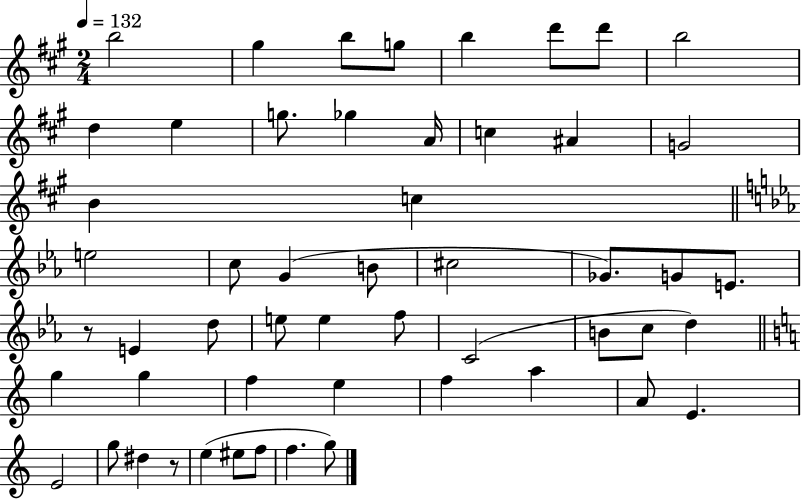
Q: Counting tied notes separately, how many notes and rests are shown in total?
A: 53